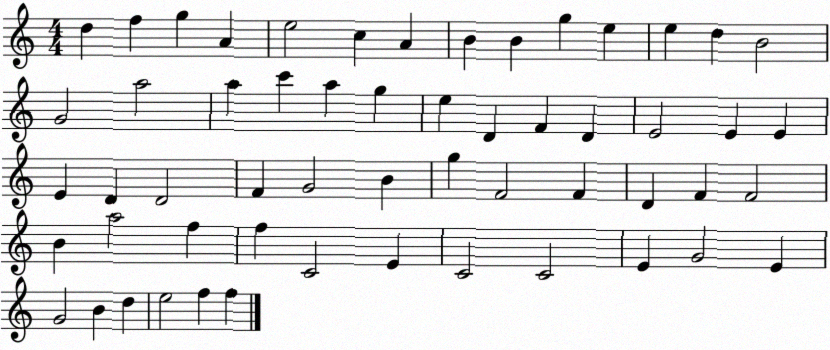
X:1
T:
M:4/4
L:1/8
K:C
d2 f2 g2 A2 | e4 c2 A2 | B2 B2 g2 e2 | e2 d2 B4 |
G4 a4 | a2 c'2 a2 g2 | e2 D2 F2 D2 | E4 E2 E2 |
E2 D2 D4 | F2 G4 B2 | g2 F4 F2 | D2 F2 F4 |
B2 a4 f2 | f2 C4 E2 | C4 C4 | E2 G4 E2 |
G4 B2 d2 | e4 f2 f2 |]